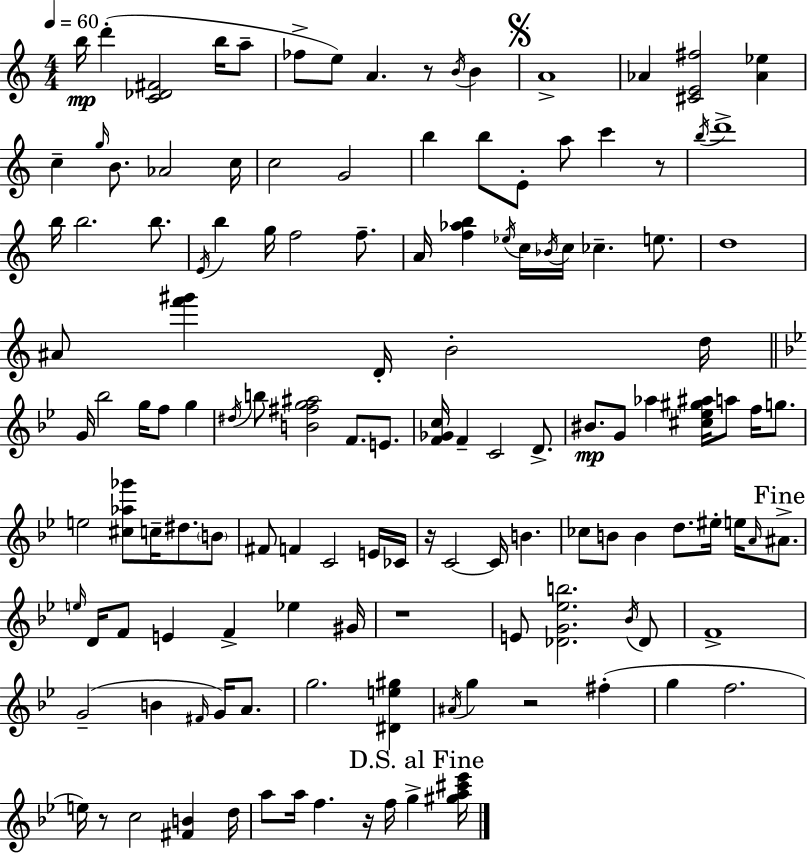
{
  \clef treble
  \numericTimeSignature
  \time 4/4
  \key c \major
  \tempo 4 = 60
  b''16\mp d'''4-.( <c' des' fis'>2 b''16 a''8-- | fes''8-> e''8) a'4. r8 \acciaccatura { b'16 } b'4 | \mark \markup { \musicglyph "scripts.segno" } a'1-> | aes'4 <cis' e' fis''>2 <aes' ees''>4 | \break c''4-- \grace { g''16 } b'8. aes'2 c''16 | c''2 g'2 | b''4 b''8 e'8-. a''8 c'''4 r8 | \acciaccatura { b''16 } d'''1-> | \break b''16 b''2. b''8. | \acciaccatura { e'16 } b''4 g''16 f''2 f''8.-- | a'16 <f'' aes'' b''>4 \acciaccatura { ees''16 } c''16 \acciaccatura { bes'16 } c''16 ces''4.-- e''8. | d''1 | \break ais'8 <f''' gis'''>4 d'16-. b'2-. d''16 | \bar "||" \break \key bes \major g'16 bes''2 g''16 f''8 g''4 | \acciaccatura { dis''16 } b''8 <b' fis'' g'' ais''>2 f'8. e'8. | <f' ges' c''>16 f'4-- c'2 d'8.-> | bis'8.\mp g'8 aes''4 <cis'' ees'' gis'' ais''>16 a''8 f''16 g''8. | \break e''2 <cis'' aes'' ges'''>8 c''16-- dis''8. \parenthesize b'8 | fis'8 f'4 c'2 e'16 ces'16 | r16 c'2~ c'16 b'4. | ces''8 b'8 b'4 d''8. eis''16-. e''16 \grace { a'16 } ais'8.-> | \break \once \override Score.RehearsalMark.break-visibility = #begin-of-line-invisible \once \override Score.RehearsalMark.self-alignment-X = #RIGHT \mark "Fine" \grace { e''16 } d'16 f'8 e'4 f'4-> ees''4 gis'16 | r1 | e'8 <des' g' ees'' b''>2. \acciaccatura { bes'16 } des'8 | f'1-> | \break g'2--( b'4 \grace { fis'16 }) g'16 a'8. | g''2. <dis' e'' gis''>4 | \acciaccatura { ais'16 } g''4 r2 fis''4-.( | g''4 f''2. | \break e''16) r8 c''2 <fis' b'>4 d''16 | a''8 a''16 f''4. r16 f''16 g''4-> <gis'' a'' cis''' ees'''>16 | \once \override Score.RehearsalMark.break-visibility = #begin-of-line-invisible \once \override Score.RehearsalMark.self-alignment-X = #RIGHT \mark "D.S. al Fine" \bar "|."
}